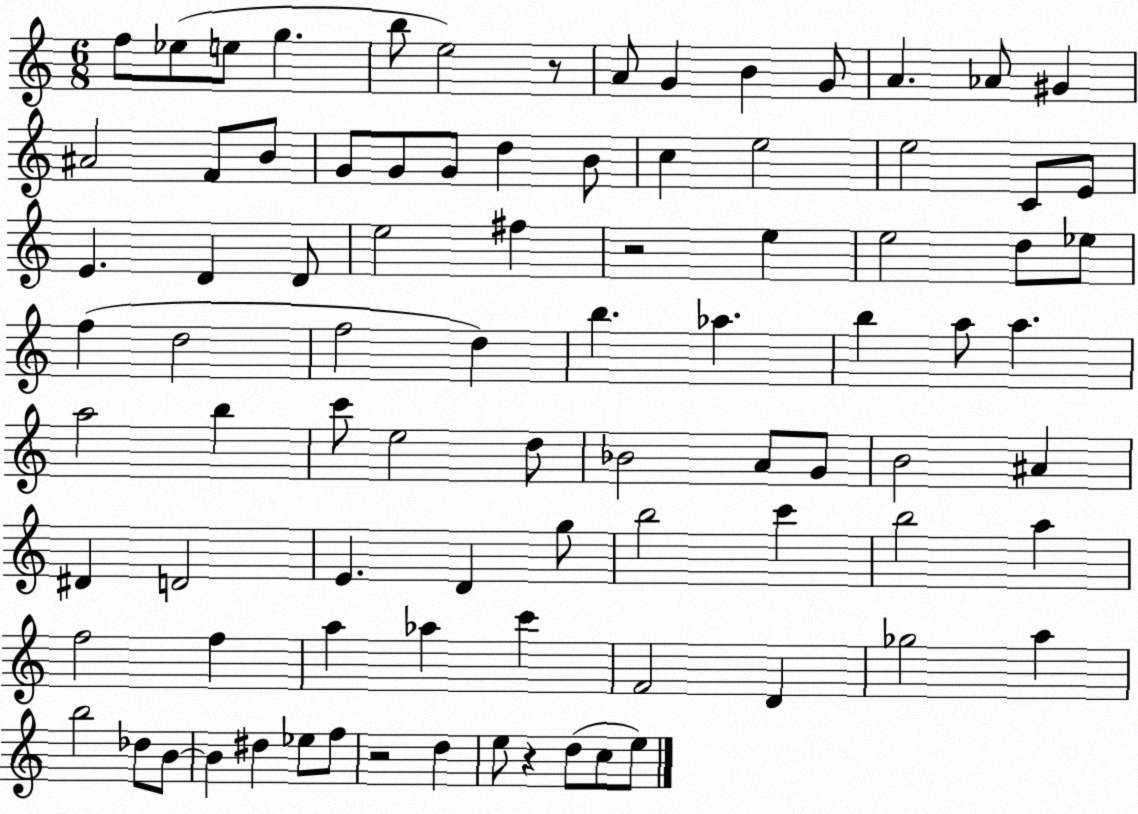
X:1
T:
M:6/8
L:1/8
K:C
f (_e =e g3 | b e4) z | A G2 B2 G | A3 _A ^G2 |
^A4 F B | G G G d2 B | c2 e4 | e4 C E |
E3 D2 D | e4 ^f2 | z4 e2 | e4 d _e |
(f2 d4 | f4 d2) | b3 _a3 | b2 a a3 |
a4 b2 | c' e4 d | _B4 A G | B4 ^A2 |
^D2 =D4 | E3 D2 g | b4 c'2 | b4 a2 |
f4 f2 | a2 _a2 c'2 | F4 D2 | _g4 a2 |
b4 _d B- | B2 ^d2 _e f | z4 d2 | e z2 (d c e) |]